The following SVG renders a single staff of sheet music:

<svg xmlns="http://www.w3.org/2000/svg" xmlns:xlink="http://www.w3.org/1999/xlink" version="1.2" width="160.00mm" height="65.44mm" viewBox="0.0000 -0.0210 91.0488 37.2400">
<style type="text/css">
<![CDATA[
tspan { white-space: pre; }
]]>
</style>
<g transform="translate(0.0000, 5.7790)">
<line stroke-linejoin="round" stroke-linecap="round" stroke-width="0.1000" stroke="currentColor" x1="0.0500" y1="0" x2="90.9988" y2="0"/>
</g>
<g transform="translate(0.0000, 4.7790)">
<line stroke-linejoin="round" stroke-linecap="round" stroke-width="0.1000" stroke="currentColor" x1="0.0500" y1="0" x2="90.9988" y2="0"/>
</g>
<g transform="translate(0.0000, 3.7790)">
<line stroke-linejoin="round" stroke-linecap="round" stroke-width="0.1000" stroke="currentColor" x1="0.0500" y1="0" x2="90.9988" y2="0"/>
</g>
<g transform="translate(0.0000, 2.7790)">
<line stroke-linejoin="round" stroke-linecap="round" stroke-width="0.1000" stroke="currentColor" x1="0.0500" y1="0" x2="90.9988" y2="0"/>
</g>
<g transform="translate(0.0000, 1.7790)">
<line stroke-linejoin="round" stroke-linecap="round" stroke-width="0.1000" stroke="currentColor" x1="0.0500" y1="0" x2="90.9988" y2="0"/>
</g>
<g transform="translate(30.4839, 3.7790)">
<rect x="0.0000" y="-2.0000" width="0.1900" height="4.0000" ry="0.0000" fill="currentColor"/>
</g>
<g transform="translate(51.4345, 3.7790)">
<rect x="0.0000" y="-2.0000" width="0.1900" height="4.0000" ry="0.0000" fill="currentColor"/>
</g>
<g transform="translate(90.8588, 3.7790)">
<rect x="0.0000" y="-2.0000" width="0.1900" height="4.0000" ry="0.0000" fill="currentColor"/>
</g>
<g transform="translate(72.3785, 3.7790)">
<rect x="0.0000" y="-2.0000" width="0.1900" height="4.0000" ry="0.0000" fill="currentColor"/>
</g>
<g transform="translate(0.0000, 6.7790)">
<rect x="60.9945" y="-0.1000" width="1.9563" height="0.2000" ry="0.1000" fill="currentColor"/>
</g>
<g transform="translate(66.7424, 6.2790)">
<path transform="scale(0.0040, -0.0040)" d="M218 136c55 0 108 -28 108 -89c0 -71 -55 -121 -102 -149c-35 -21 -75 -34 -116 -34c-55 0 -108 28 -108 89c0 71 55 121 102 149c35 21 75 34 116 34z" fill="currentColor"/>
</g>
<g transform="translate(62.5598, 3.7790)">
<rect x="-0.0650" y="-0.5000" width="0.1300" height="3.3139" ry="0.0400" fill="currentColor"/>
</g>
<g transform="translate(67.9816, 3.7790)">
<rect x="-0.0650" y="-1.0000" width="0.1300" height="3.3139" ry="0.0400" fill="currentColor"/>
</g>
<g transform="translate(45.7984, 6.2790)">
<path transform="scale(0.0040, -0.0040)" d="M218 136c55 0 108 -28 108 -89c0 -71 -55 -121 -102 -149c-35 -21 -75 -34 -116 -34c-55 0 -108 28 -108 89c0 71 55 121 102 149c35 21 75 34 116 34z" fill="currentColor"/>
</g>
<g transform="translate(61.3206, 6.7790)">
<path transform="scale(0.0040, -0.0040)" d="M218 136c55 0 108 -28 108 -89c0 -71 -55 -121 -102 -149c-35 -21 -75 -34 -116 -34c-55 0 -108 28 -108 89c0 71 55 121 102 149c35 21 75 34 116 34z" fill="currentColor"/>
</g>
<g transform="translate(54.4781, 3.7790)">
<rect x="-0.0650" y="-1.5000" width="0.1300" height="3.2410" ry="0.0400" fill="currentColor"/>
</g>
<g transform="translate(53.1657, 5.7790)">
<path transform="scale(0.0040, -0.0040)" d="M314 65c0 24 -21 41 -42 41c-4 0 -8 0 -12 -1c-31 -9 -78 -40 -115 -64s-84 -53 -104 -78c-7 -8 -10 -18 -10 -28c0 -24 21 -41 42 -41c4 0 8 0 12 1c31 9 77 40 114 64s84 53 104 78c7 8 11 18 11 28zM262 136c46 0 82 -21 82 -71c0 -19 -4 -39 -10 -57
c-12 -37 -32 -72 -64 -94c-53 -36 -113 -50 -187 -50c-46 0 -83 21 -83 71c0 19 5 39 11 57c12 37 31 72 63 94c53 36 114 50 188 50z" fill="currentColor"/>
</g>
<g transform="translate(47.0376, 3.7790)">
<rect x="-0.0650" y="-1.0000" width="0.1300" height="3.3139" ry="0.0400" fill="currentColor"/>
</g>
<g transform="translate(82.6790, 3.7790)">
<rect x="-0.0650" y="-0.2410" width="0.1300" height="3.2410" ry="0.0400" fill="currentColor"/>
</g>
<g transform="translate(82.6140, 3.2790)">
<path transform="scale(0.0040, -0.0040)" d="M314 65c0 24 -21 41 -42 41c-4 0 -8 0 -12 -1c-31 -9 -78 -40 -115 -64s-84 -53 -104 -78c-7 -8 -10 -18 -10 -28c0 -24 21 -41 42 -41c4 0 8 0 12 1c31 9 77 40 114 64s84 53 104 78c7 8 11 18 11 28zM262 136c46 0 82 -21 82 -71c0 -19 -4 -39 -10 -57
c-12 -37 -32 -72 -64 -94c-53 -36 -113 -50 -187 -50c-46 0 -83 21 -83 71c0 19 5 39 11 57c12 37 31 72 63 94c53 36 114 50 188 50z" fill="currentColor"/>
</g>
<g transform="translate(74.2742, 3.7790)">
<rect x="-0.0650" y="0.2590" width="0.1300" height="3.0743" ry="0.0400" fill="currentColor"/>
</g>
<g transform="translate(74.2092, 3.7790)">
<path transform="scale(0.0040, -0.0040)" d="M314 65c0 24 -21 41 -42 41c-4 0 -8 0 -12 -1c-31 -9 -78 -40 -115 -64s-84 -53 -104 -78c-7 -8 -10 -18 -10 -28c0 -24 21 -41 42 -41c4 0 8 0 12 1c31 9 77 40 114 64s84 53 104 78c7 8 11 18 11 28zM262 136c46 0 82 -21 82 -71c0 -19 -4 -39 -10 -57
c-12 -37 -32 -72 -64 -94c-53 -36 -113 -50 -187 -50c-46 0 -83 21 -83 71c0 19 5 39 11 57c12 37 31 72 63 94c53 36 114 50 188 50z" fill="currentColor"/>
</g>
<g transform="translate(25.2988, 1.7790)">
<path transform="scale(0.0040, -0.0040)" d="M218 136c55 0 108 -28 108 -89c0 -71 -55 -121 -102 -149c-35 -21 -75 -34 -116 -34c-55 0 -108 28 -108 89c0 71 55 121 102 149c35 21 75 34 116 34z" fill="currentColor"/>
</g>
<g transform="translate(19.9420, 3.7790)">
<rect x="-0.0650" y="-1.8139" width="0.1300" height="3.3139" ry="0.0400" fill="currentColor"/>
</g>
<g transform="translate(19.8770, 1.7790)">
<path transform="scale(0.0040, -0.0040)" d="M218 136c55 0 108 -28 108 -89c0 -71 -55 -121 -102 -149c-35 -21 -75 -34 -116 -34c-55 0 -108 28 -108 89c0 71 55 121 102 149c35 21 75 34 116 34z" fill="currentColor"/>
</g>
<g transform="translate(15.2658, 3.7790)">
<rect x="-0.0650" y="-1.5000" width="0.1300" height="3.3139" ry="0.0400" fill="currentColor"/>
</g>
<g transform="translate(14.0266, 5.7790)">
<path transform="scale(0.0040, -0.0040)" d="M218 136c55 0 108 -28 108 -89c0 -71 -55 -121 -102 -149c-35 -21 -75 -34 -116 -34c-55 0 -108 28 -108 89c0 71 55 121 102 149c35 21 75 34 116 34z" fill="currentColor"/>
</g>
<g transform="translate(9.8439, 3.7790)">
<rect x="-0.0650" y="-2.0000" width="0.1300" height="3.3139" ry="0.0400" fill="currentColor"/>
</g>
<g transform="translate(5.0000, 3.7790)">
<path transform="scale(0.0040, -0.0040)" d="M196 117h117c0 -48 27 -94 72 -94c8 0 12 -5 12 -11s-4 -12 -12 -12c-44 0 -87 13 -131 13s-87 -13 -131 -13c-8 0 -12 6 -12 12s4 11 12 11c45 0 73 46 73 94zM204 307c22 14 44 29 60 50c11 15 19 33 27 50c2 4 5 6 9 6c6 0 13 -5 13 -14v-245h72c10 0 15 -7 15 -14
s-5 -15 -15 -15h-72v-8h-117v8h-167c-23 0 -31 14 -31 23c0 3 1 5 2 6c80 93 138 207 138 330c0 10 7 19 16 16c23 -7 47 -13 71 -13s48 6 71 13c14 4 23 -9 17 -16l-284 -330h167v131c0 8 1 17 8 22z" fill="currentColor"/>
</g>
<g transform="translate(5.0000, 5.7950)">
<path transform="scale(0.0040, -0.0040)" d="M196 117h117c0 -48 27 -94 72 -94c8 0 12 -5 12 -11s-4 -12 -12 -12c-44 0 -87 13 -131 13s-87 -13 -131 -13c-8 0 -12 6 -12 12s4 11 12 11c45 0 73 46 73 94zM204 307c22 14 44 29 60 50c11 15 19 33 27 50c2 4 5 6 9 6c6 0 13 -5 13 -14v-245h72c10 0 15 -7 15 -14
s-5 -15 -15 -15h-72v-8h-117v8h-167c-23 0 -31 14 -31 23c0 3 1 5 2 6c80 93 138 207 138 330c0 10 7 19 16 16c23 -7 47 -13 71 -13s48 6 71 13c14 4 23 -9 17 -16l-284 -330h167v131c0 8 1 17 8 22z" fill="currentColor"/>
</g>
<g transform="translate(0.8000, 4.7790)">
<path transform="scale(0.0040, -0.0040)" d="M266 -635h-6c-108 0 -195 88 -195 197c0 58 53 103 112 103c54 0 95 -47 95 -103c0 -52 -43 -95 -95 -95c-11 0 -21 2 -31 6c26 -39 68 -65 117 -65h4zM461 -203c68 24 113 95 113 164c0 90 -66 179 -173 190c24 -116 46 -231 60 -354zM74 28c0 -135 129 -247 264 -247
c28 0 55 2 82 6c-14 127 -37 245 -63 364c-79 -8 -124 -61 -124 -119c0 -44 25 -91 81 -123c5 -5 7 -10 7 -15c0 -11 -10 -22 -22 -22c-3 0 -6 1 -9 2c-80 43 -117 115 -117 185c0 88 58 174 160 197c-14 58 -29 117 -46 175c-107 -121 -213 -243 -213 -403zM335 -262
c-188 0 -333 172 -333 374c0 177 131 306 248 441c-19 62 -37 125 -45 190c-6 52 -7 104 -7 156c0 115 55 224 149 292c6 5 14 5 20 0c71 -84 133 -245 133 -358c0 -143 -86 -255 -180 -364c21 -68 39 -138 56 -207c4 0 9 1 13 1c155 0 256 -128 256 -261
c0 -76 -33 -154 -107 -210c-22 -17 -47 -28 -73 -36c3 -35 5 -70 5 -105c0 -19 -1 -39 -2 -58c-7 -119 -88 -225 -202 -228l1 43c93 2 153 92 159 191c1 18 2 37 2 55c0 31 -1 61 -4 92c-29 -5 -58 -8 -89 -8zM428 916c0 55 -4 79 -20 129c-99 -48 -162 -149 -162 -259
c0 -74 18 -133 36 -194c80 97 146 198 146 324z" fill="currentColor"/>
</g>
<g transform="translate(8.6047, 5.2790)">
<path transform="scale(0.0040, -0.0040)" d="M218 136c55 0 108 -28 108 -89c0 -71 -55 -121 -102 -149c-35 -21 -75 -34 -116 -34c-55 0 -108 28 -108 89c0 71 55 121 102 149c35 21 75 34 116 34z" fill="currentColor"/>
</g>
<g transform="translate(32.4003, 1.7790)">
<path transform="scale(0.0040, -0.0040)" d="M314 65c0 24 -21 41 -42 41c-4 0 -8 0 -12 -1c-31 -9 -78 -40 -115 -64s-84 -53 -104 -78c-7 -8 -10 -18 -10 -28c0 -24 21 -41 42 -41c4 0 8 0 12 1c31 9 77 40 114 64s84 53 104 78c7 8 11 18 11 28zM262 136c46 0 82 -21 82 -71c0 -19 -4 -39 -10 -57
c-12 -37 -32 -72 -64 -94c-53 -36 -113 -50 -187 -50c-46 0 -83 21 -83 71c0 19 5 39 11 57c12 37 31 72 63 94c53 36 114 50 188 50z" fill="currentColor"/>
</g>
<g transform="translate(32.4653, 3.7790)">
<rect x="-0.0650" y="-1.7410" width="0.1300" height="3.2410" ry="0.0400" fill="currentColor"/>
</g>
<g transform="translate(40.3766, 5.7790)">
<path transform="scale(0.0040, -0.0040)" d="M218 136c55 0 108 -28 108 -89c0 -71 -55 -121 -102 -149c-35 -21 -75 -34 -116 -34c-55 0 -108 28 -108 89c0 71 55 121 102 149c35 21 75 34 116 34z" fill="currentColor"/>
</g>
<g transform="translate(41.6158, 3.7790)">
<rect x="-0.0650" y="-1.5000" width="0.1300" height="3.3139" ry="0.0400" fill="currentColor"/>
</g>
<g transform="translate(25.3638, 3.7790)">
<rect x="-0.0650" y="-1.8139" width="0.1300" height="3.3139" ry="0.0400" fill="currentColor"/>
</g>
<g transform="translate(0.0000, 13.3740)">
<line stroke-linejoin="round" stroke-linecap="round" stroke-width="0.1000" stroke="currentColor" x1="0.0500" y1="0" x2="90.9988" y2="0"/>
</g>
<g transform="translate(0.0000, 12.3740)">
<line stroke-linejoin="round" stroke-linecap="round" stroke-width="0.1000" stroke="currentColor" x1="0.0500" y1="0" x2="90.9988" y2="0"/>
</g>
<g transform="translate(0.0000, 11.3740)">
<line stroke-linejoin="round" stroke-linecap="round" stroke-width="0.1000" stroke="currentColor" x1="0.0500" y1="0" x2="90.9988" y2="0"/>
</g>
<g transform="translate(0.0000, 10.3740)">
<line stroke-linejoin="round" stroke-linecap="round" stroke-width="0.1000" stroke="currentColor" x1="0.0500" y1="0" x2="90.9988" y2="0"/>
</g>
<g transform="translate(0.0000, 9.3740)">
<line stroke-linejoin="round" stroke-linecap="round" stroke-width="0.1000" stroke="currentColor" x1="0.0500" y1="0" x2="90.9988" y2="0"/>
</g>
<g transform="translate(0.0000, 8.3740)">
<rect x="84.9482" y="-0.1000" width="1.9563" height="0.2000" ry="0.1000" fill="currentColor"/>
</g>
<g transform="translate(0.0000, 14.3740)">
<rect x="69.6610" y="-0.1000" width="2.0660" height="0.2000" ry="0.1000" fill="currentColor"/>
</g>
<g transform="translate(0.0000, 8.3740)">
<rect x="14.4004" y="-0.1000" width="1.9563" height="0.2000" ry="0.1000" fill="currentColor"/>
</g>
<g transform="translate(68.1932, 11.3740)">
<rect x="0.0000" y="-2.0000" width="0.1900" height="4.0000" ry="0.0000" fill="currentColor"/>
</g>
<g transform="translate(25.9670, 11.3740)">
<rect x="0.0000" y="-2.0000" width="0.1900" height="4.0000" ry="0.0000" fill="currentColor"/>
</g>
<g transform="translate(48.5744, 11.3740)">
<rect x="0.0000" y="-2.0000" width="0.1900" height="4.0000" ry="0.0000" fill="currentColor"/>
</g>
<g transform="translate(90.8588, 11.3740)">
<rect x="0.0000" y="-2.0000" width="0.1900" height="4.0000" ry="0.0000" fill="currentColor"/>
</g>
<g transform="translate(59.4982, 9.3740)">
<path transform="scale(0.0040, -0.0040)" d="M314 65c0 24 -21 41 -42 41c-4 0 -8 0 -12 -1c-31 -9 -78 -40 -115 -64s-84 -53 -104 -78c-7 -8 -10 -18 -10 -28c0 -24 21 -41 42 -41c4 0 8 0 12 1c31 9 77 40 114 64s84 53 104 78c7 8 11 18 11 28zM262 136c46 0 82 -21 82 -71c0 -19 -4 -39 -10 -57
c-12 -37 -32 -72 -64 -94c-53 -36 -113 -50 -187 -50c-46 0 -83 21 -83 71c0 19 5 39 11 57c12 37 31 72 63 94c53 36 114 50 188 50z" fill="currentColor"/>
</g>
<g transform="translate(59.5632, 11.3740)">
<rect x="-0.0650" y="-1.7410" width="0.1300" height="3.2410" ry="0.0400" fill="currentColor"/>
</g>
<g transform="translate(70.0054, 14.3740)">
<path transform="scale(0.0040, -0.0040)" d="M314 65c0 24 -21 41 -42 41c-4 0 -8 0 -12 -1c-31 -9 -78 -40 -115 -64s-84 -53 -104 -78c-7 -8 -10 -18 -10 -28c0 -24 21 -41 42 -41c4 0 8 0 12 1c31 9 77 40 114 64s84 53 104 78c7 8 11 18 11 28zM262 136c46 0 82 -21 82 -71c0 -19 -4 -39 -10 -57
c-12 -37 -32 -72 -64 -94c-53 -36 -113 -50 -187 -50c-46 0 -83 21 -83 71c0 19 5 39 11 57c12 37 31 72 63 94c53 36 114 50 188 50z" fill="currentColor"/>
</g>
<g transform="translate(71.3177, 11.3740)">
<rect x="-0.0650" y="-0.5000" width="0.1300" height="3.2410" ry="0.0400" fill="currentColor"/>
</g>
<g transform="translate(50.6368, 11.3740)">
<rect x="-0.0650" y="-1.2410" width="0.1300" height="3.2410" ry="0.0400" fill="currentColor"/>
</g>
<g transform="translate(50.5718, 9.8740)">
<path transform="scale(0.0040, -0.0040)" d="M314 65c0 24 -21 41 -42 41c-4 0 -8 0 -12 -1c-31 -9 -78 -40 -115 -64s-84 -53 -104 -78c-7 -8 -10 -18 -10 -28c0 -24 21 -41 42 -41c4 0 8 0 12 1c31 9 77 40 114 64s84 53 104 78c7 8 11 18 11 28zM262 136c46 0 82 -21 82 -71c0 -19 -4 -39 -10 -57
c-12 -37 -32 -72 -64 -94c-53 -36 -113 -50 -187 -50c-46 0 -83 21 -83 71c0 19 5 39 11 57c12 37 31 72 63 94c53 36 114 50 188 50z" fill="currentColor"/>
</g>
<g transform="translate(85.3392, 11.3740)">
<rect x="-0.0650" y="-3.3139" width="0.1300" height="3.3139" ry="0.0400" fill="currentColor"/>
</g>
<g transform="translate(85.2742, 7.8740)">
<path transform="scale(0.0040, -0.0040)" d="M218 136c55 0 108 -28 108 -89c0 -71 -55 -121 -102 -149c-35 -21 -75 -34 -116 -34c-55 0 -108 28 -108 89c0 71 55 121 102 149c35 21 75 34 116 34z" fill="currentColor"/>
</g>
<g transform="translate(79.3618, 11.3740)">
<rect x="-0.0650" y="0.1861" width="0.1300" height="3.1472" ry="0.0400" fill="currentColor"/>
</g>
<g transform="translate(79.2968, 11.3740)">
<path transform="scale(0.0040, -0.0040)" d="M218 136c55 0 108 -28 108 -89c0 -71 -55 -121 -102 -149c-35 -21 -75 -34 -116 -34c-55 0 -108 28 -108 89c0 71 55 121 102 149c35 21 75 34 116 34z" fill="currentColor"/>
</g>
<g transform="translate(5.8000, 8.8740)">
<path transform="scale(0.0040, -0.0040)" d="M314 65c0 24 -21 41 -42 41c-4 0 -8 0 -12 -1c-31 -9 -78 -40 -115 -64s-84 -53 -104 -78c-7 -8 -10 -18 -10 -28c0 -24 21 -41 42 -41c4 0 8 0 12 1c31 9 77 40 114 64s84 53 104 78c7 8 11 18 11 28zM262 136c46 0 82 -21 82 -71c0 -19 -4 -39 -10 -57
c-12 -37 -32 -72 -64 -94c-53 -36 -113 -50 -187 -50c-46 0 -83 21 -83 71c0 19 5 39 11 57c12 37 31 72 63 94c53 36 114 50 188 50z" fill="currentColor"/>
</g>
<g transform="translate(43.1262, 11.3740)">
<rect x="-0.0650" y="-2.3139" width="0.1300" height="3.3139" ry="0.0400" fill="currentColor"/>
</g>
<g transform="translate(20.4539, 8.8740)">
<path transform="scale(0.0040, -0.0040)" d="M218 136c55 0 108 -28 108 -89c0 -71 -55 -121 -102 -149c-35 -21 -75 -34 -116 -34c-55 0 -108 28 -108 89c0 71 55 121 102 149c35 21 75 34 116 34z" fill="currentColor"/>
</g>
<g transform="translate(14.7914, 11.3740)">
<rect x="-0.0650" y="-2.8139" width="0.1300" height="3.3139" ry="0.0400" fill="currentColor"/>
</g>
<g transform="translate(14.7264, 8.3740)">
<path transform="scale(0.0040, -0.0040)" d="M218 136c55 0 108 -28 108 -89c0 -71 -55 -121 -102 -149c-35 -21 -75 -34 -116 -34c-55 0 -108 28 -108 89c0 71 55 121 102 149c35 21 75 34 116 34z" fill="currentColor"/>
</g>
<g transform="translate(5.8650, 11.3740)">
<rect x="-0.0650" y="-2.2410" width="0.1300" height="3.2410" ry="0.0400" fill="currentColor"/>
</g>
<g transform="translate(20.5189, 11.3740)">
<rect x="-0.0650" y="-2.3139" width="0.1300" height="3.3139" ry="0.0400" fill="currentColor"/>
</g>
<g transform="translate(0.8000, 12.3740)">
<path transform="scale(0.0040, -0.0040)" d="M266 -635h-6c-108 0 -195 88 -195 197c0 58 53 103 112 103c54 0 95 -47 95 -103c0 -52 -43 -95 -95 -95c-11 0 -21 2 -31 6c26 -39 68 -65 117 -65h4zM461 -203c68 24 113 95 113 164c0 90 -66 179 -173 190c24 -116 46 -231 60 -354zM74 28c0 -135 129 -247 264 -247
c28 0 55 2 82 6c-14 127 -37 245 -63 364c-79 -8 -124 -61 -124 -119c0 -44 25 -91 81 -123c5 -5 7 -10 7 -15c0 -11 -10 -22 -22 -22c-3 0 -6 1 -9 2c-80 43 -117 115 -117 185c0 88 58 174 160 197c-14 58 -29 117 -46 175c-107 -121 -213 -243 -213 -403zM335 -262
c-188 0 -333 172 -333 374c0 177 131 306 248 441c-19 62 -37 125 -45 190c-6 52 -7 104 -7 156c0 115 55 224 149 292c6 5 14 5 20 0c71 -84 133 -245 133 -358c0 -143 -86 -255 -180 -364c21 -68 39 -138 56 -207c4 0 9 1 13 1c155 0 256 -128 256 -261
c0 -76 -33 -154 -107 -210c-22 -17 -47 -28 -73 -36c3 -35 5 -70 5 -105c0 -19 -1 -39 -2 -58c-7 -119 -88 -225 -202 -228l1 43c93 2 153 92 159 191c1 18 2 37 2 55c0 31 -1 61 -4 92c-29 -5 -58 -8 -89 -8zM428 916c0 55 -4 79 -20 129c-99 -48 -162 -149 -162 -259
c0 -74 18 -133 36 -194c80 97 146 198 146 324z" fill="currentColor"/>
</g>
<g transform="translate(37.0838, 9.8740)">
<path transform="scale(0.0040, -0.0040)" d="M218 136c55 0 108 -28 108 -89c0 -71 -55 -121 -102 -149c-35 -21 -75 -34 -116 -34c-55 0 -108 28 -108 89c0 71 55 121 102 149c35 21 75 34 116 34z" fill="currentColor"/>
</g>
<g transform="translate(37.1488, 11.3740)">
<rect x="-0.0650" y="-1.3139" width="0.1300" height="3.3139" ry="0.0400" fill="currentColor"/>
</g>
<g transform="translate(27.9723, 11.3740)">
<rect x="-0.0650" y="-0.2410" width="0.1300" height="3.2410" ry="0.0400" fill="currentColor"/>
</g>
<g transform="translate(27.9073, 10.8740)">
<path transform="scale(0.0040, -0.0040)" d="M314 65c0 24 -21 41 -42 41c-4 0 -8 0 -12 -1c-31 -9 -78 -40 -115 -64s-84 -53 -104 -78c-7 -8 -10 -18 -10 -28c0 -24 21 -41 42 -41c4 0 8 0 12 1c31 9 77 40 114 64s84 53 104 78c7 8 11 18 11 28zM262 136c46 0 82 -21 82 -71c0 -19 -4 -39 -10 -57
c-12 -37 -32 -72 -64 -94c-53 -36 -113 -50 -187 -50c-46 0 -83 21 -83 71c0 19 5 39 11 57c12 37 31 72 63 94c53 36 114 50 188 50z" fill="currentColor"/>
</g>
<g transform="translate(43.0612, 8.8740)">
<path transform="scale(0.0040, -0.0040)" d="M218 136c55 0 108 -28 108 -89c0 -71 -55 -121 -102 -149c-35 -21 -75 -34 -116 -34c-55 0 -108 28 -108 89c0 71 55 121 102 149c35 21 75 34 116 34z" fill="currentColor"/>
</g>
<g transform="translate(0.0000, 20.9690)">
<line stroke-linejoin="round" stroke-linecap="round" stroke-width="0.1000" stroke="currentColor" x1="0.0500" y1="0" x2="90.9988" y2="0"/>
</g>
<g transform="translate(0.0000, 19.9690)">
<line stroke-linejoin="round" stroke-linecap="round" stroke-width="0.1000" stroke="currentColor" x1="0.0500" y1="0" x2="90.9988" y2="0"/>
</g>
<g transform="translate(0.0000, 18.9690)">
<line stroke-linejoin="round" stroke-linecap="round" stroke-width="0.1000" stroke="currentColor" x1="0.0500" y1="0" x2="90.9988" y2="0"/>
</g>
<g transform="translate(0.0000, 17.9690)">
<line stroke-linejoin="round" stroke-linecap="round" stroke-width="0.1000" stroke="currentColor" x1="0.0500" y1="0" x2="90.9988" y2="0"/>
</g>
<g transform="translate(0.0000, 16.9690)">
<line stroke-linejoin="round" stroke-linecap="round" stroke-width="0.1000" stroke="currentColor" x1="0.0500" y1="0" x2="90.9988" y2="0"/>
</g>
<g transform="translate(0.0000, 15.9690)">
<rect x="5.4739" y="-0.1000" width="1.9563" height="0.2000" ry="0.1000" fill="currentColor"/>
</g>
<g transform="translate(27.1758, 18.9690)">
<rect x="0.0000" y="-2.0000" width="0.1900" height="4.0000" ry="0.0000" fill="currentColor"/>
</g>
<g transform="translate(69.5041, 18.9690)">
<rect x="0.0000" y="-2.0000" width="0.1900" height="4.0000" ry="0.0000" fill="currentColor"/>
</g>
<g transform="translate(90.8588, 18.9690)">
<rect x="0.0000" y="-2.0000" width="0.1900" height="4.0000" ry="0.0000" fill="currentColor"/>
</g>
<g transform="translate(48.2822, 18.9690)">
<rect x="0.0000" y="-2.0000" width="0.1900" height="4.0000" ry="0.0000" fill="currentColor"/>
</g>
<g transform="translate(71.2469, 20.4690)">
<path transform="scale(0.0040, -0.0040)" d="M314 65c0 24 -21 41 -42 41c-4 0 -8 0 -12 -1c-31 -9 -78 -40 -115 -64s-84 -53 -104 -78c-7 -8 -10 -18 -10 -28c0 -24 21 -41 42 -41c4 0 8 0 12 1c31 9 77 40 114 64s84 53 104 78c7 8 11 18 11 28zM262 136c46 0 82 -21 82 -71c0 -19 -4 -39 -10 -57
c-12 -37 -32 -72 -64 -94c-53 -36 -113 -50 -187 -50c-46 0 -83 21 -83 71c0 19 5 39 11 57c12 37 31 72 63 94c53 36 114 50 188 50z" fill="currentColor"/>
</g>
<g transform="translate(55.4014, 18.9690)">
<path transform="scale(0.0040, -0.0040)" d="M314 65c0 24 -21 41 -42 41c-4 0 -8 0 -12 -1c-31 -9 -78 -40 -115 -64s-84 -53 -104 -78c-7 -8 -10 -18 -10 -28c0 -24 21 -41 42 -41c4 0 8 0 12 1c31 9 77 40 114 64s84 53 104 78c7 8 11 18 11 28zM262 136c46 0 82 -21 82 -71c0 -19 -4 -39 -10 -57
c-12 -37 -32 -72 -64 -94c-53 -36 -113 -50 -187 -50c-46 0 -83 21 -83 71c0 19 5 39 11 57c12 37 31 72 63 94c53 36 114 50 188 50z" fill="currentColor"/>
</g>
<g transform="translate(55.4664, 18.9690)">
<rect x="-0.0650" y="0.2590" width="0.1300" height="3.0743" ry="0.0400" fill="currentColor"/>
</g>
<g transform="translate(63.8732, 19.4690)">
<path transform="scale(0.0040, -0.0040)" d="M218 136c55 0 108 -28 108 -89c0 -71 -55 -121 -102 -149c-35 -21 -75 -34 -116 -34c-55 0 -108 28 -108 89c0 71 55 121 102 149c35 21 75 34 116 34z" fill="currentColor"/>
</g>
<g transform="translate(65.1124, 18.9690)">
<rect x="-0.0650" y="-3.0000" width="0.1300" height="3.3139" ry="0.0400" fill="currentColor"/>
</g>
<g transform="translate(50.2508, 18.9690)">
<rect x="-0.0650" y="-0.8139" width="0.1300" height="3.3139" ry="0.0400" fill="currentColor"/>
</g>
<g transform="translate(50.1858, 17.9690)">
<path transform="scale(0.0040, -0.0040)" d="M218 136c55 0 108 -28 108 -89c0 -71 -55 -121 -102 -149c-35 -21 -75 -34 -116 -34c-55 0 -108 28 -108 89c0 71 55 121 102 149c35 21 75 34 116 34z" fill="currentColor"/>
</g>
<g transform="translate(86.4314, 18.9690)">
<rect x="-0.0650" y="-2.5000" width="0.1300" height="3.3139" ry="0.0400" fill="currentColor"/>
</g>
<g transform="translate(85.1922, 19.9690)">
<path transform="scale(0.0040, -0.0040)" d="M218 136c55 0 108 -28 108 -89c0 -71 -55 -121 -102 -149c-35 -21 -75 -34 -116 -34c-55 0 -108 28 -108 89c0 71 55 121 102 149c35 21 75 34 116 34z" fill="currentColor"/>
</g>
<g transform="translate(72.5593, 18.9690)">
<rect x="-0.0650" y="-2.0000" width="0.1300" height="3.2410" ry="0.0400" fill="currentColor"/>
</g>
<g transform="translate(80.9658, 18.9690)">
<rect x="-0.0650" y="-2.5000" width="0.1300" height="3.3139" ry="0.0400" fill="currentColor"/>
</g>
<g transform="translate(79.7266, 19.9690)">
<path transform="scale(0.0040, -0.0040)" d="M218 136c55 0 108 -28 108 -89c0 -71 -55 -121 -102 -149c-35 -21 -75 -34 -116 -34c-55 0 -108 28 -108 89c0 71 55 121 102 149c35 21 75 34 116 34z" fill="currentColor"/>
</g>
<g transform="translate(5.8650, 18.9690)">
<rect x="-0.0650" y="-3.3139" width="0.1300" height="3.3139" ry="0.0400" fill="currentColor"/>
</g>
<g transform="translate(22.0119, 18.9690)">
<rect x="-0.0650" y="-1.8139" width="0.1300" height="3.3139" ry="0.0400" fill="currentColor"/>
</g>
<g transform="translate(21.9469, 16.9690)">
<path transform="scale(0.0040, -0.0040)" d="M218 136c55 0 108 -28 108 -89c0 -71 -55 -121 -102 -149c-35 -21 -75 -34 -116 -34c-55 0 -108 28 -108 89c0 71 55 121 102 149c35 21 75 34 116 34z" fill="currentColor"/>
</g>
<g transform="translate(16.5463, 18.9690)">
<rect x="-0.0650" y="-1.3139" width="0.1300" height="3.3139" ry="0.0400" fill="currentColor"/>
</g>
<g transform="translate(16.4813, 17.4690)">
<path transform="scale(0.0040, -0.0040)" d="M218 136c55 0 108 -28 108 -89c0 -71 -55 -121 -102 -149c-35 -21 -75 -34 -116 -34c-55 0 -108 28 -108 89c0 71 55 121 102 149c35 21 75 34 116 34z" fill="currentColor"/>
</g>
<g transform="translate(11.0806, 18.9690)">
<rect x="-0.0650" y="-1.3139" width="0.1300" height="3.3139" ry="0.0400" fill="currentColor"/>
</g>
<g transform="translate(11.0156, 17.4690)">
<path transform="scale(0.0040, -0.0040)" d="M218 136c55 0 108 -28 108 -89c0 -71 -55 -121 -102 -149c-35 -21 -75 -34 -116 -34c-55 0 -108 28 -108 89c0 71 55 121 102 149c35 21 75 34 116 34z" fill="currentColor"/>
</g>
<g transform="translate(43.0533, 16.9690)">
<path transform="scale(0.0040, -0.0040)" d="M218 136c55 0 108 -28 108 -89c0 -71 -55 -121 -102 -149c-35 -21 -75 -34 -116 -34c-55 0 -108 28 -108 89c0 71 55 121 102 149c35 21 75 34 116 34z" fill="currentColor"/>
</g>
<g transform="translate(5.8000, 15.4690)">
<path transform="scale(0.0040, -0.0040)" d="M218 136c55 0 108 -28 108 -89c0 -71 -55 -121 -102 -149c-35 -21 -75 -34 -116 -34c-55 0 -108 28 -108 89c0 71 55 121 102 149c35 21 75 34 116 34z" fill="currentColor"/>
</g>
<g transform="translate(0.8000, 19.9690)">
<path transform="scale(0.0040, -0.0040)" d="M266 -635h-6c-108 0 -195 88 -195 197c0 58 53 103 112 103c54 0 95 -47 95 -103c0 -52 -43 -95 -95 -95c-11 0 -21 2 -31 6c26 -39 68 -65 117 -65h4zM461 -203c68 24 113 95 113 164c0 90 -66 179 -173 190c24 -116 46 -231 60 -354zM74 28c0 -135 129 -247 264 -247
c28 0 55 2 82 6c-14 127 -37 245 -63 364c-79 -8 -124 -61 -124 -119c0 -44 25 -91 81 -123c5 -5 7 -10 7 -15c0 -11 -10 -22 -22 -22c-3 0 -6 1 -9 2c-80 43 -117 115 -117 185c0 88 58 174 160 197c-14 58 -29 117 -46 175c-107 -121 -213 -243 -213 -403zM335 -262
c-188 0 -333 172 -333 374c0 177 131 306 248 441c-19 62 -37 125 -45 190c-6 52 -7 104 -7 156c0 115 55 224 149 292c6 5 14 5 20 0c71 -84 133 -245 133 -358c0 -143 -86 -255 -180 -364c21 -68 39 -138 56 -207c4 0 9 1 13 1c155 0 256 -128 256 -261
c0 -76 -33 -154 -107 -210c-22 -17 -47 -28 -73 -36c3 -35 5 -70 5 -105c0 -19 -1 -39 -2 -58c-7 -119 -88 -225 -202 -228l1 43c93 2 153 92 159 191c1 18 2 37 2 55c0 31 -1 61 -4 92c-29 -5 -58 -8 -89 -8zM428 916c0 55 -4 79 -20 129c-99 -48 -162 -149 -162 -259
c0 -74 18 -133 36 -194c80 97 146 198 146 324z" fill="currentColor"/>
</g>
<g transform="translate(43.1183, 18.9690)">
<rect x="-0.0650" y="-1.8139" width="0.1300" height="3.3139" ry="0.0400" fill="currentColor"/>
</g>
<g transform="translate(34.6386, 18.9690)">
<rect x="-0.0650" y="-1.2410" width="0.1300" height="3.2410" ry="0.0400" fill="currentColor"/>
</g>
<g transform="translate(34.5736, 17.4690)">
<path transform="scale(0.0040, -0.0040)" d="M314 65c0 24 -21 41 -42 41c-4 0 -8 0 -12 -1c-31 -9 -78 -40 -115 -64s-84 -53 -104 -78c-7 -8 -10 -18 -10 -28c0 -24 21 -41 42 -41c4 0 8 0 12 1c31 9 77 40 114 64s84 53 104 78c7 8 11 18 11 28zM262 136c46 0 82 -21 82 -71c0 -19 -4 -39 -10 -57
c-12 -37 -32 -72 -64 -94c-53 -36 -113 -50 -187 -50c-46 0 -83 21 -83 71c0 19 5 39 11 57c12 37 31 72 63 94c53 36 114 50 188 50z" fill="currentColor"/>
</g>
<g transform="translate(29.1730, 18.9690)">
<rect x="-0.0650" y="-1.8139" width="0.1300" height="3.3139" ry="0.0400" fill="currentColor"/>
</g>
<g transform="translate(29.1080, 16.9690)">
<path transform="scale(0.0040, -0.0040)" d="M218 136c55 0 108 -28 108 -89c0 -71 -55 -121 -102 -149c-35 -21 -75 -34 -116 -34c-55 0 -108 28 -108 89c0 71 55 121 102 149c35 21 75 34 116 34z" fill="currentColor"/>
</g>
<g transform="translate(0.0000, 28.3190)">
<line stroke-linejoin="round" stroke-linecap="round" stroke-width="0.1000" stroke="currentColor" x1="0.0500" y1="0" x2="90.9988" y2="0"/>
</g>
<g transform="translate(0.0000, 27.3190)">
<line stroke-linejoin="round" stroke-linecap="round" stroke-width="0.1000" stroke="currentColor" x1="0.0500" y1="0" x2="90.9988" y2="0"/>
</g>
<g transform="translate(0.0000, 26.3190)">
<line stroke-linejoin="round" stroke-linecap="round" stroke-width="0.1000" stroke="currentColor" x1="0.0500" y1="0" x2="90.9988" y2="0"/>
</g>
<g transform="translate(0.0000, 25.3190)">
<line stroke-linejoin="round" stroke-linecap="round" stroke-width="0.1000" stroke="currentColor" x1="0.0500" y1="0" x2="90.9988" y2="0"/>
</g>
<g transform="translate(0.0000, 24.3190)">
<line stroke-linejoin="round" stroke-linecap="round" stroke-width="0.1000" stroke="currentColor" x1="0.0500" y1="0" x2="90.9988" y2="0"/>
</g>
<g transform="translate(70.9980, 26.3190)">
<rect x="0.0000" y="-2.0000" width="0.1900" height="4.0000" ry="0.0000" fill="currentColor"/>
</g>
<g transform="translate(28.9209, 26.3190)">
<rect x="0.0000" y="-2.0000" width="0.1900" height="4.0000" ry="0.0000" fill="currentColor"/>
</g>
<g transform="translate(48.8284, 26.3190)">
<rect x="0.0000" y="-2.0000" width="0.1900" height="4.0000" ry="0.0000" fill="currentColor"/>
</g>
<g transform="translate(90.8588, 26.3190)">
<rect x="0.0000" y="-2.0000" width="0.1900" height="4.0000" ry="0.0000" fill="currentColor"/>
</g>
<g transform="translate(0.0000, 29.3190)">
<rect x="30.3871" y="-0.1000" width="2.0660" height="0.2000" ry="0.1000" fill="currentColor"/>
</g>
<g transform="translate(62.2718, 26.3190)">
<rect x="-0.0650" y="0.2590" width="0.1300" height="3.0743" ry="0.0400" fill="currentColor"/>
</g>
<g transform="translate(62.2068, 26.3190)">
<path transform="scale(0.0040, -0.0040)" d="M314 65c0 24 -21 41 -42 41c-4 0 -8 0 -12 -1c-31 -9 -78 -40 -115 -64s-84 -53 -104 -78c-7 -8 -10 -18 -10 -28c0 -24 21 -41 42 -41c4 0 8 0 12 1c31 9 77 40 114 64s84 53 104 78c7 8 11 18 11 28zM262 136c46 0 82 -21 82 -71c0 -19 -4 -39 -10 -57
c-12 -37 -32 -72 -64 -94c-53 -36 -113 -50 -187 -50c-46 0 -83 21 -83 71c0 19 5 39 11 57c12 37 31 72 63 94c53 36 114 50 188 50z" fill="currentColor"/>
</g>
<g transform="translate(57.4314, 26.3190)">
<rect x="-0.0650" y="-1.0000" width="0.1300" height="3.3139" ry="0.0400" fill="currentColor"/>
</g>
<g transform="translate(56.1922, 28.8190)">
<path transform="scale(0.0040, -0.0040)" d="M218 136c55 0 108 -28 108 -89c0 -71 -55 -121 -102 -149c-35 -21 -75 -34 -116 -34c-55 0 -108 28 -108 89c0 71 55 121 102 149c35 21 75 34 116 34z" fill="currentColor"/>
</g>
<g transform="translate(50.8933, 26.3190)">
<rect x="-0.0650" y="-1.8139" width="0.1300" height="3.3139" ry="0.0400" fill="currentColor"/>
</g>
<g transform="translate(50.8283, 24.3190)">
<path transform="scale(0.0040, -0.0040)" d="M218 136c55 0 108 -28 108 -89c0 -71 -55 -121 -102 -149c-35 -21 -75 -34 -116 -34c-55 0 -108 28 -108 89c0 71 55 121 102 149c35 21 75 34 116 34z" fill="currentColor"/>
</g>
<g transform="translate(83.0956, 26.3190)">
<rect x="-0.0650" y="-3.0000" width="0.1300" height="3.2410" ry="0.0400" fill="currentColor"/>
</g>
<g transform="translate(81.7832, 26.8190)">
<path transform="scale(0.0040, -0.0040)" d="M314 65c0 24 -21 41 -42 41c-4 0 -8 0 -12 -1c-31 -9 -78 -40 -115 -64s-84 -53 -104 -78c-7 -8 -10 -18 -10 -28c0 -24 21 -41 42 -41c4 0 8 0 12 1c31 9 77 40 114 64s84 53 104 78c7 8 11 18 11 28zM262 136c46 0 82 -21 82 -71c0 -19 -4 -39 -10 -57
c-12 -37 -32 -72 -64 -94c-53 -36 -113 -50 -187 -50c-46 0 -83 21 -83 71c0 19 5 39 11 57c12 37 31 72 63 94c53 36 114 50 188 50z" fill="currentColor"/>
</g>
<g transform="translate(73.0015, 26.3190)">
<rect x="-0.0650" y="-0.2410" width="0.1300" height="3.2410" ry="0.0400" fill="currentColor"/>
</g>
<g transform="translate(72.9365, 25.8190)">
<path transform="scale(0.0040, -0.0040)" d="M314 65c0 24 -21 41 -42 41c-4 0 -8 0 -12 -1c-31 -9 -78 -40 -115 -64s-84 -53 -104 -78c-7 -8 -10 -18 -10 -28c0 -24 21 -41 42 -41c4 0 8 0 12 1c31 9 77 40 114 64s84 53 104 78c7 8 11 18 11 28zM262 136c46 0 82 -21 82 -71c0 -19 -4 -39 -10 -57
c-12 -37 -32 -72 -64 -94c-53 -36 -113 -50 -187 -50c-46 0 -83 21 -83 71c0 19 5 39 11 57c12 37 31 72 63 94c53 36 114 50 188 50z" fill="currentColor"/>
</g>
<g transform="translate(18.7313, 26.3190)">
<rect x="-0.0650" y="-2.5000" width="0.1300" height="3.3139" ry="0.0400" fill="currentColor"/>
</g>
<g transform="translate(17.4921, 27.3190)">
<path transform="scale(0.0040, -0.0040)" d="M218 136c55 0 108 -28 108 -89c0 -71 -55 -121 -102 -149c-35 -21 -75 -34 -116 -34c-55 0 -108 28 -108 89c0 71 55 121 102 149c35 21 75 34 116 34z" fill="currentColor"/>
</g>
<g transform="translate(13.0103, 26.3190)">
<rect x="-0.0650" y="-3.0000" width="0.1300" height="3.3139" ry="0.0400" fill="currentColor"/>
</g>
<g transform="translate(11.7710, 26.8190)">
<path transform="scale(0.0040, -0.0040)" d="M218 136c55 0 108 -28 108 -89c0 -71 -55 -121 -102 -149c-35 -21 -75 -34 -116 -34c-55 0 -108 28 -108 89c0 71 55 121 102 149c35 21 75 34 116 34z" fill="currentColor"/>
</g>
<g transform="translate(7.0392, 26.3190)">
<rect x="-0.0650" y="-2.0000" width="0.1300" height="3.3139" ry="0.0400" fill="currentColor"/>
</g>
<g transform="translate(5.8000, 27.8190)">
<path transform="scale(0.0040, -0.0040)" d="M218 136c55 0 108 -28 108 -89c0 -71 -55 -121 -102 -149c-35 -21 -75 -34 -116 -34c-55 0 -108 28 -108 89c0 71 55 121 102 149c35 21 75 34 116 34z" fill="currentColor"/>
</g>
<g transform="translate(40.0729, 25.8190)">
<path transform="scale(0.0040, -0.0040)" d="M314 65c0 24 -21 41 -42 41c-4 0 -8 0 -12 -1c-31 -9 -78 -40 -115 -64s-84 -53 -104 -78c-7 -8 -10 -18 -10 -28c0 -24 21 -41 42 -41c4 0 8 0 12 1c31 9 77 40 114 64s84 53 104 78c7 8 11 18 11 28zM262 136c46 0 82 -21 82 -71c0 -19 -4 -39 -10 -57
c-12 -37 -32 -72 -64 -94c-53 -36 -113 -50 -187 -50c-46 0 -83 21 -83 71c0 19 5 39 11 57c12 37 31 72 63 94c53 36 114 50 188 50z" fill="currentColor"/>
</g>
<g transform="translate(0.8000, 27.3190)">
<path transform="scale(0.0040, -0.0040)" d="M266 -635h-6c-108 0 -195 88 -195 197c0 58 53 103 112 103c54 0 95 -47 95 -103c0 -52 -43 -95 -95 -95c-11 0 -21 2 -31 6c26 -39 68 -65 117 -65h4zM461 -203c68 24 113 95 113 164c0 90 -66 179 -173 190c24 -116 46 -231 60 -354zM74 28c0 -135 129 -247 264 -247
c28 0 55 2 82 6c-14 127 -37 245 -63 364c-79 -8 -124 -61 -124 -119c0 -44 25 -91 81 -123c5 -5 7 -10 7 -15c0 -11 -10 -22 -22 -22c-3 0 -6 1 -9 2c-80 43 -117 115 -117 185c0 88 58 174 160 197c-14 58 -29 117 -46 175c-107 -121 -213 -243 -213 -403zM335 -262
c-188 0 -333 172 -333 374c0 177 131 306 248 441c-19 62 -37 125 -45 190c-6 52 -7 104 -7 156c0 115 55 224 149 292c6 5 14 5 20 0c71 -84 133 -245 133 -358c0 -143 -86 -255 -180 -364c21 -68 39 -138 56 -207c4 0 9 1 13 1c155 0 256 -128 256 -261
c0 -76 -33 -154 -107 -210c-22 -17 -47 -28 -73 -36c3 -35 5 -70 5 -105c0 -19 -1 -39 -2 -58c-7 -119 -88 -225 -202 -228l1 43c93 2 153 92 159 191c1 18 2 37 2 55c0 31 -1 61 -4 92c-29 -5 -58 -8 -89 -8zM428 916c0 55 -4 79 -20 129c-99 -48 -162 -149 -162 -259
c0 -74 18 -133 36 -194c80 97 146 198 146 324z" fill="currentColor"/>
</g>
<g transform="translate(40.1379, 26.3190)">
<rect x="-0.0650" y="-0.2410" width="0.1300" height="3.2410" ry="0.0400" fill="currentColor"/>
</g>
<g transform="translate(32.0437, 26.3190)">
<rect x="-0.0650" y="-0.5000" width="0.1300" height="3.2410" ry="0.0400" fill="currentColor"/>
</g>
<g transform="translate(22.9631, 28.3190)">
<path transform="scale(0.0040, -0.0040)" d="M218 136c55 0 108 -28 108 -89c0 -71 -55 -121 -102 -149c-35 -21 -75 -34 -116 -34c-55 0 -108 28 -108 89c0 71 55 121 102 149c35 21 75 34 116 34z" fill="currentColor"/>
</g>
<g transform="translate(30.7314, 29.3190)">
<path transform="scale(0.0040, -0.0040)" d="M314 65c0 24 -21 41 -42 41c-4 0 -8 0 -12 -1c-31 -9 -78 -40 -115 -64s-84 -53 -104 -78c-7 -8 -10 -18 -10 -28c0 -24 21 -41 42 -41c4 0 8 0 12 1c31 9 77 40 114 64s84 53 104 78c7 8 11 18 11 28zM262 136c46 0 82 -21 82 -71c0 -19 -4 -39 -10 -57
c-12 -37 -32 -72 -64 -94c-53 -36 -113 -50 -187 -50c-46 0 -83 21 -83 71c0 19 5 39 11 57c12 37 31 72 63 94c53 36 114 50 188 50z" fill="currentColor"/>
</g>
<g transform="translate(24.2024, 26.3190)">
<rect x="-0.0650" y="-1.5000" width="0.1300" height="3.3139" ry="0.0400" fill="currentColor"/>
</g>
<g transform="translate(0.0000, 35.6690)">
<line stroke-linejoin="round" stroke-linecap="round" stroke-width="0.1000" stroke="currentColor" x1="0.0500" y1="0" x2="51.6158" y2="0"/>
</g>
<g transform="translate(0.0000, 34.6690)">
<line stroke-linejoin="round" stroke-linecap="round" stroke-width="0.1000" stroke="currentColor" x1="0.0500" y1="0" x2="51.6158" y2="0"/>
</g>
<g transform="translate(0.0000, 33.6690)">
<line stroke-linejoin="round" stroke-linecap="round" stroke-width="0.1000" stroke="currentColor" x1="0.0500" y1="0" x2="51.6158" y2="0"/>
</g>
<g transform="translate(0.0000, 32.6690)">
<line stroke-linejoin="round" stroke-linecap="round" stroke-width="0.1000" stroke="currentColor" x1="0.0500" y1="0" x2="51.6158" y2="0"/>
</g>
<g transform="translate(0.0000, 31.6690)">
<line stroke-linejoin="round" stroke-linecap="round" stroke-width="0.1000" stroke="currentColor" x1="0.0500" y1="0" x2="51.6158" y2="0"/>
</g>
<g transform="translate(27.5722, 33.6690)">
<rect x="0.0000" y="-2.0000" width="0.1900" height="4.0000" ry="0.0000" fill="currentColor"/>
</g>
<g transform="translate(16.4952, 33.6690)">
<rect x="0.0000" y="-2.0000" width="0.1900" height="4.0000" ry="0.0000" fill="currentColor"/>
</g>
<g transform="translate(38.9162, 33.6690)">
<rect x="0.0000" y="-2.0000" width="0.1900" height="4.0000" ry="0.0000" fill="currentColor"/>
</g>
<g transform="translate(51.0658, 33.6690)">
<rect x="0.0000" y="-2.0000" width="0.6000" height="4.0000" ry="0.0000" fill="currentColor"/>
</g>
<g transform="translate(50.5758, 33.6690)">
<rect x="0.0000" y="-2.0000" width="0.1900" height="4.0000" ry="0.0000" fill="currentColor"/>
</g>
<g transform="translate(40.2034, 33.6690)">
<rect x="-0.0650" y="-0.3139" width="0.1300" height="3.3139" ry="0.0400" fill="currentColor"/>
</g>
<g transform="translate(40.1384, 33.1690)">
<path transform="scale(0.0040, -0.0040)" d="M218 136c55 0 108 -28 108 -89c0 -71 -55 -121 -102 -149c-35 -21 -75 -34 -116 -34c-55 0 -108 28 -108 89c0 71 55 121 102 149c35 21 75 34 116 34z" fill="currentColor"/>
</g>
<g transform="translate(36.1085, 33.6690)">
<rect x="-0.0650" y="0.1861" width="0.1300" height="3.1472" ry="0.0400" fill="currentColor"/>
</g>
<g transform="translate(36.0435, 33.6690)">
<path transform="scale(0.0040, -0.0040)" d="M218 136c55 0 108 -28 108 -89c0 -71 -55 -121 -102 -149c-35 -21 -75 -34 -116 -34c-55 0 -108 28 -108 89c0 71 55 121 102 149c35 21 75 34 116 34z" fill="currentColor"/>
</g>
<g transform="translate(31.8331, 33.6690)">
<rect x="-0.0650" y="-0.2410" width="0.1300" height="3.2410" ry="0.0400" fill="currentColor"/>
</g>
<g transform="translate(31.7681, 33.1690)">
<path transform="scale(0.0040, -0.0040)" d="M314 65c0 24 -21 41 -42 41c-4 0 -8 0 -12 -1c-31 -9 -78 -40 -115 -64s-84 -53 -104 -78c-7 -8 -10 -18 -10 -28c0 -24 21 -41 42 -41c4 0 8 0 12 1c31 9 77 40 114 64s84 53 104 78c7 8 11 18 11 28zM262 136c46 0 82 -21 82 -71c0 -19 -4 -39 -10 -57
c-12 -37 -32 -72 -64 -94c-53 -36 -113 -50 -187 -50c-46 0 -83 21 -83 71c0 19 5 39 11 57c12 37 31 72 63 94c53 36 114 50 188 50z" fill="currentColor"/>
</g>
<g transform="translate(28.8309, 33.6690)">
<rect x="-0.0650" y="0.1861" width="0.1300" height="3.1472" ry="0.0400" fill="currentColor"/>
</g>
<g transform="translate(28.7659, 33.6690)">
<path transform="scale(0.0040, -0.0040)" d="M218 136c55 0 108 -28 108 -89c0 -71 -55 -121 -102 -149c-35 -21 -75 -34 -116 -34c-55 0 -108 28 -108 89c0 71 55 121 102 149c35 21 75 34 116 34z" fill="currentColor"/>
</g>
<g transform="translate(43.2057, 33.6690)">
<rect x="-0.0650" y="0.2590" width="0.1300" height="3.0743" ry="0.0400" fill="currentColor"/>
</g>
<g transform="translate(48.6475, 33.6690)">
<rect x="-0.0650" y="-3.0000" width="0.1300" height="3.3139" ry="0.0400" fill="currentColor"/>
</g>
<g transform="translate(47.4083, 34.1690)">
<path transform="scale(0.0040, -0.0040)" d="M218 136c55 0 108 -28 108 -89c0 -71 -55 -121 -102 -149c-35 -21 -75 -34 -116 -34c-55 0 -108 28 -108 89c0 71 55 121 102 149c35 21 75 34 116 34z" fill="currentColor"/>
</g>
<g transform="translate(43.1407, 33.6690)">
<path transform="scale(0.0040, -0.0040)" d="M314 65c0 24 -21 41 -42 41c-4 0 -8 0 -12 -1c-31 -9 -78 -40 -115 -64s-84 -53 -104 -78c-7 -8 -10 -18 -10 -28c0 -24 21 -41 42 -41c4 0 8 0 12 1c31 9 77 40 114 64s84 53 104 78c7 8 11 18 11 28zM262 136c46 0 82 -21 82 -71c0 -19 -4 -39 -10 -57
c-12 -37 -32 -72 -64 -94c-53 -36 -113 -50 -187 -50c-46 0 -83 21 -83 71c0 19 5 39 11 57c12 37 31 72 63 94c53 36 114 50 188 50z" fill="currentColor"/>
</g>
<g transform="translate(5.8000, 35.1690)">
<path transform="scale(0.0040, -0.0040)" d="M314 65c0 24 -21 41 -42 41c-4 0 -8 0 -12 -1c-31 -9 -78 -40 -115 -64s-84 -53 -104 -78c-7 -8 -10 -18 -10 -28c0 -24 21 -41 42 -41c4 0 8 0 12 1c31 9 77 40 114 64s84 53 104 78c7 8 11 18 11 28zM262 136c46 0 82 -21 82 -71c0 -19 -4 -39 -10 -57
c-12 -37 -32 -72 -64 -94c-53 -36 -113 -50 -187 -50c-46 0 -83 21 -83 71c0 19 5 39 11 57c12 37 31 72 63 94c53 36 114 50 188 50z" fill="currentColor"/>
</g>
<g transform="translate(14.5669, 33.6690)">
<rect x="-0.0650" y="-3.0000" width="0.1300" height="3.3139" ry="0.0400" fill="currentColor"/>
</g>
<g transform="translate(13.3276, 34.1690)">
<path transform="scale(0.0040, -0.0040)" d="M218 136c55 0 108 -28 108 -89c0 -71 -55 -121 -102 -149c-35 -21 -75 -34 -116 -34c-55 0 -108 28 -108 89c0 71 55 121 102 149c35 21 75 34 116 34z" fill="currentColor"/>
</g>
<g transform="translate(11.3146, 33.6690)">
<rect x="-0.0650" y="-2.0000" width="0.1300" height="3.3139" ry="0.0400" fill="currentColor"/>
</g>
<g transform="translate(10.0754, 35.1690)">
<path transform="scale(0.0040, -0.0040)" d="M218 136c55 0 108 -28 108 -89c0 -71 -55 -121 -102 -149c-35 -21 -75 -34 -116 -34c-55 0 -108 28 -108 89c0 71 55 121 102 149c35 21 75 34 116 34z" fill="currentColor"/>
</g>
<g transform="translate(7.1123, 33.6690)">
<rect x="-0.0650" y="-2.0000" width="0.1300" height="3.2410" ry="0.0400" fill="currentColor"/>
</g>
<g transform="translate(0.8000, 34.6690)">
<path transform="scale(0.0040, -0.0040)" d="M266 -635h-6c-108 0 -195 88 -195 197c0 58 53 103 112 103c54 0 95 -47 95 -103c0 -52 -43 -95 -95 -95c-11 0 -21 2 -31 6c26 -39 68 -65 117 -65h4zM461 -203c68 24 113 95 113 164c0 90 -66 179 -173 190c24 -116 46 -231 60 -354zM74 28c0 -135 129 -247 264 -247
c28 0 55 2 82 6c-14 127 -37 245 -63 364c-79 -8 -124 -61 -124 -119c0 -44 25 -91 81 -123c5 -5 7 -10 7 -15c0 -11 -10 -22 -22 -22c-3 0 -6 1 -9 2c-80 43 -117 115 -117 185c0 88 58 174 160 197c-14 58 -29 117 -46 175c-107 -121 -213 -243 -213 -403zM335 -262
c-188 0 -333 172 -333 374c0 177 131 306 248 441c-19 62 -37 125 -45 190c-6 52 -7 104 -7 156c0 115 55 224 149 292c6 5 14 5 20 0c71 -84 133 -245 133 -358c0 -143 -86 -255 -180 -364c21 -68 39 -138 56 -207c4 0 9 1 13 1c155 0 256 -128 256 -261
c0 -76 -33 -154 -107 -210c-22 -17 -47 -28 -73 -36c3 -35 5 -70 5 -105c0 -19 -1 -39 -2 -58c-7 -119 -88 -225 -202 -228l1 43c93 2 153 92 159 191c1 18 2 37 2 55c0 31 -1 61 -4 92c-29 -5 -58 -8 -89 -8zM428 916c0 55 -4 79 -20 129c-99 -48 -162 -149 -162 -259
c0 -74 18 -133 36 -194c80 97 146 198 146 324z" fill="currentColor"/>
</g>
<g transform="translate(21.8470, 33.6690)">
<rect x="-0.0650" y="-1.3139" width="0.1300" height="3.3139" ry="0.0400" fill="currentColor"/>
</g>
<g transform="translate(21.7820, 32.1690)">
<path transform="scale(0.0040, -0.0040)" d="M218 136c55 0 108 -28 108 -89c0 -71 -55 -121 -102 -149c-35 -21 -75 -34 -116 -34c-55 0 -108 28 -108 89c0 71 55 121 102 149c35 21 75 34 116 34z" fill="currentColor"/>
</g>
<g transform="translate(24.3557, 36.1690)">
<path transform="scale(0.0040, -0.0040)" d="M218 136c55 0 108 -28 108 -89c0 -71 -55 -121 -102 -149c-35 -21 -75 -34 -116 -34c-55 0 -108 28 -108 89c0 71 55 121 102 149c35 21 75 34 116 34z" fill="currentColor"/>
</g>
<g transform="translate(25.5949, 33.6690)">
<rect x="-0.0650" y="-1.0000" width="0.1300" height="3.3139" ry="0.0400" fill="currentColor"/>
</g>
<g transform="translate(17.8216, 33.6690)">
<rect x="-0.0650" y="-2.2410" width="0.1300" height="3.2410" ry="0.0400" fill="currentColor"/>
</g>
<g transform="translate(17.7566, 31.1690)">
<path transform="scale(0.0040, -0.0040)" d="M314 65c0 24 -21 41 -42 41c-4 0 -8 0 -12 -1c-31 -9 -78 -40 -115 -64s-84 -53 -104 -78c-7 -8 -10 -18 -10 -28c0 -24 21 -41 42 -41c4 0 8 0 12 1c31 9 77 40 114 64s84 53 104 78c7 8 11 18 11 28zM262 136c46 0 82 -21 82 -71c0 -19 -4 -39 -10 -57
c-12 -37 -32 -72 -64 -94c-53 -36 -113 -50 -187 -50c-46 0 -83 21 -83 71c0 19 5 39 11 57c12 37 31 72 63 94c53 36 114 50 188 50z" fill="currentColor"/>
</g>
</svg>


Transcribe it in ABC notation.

X:1
T:
M:4/4
L:1/8
K:C
F2 E2 f2 f2 | f4 E2 D2 | E4 C2 D2 | B4 c4 |
g4 a2 g2 | c4 e2 g2 | e4 f4 | C4 B2 b2 |
b2 e2 e2 f2 | f2 e4 f2 | d2 B4 A2 | F4 G2 G2 |
F2 A2 G2 E2 | C4 c4 | f2 D2 B4 | c4 A4 |
F4 F2 A2 | g4 e2 D2 | B2 c4 B2 | c2 B4 A2 |]